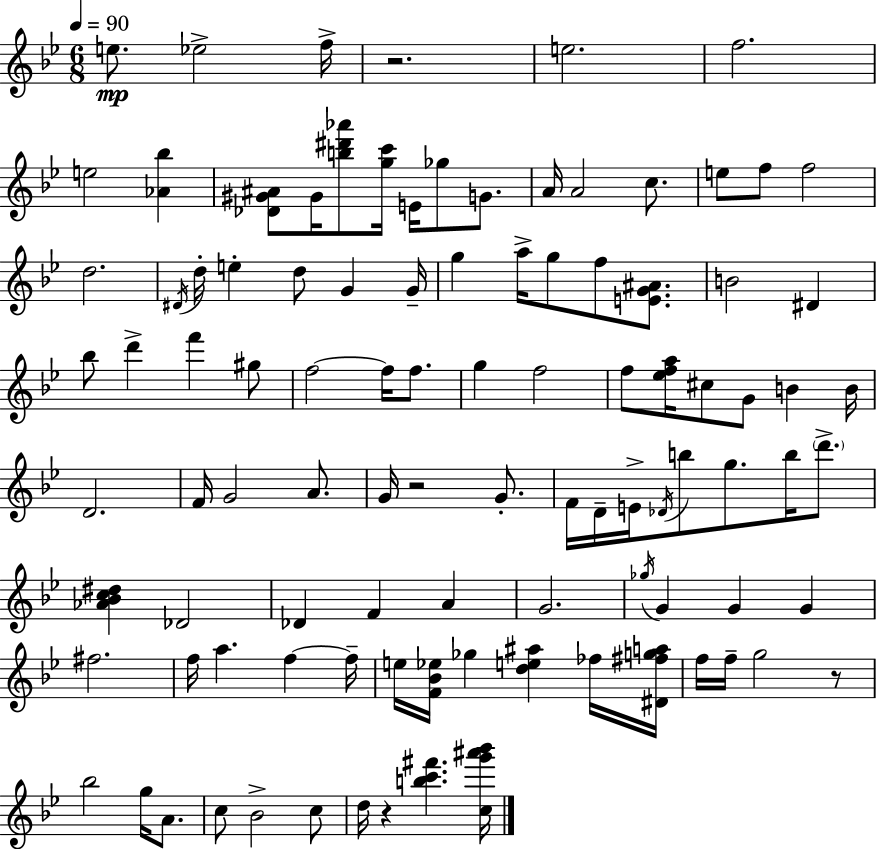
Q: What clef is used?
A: treble